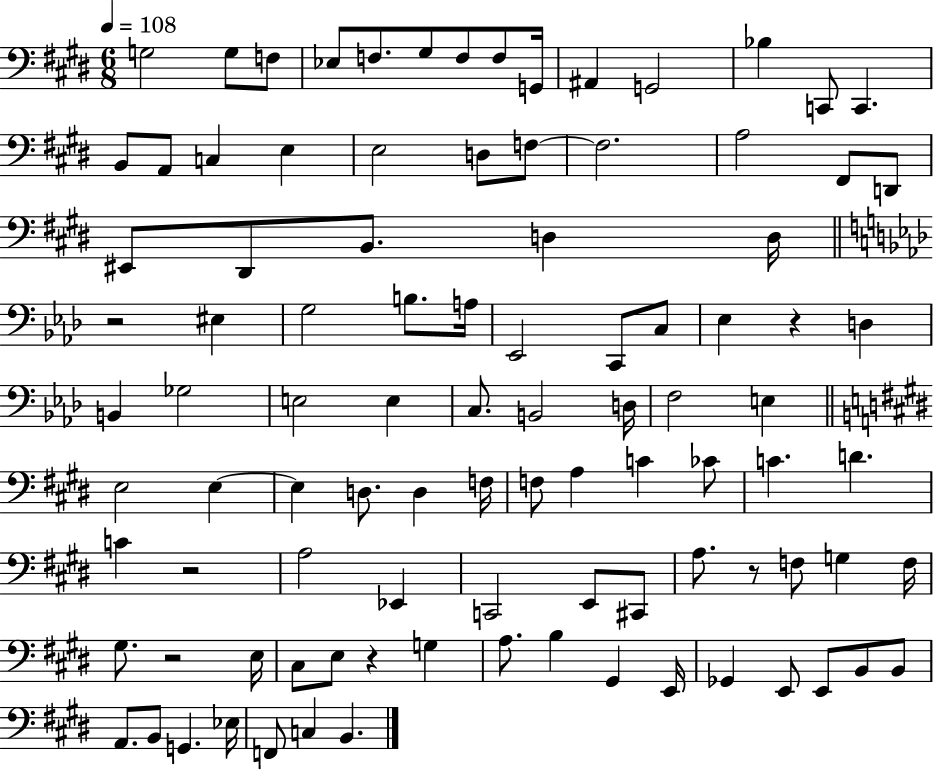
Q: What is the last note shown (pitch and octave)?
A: B2